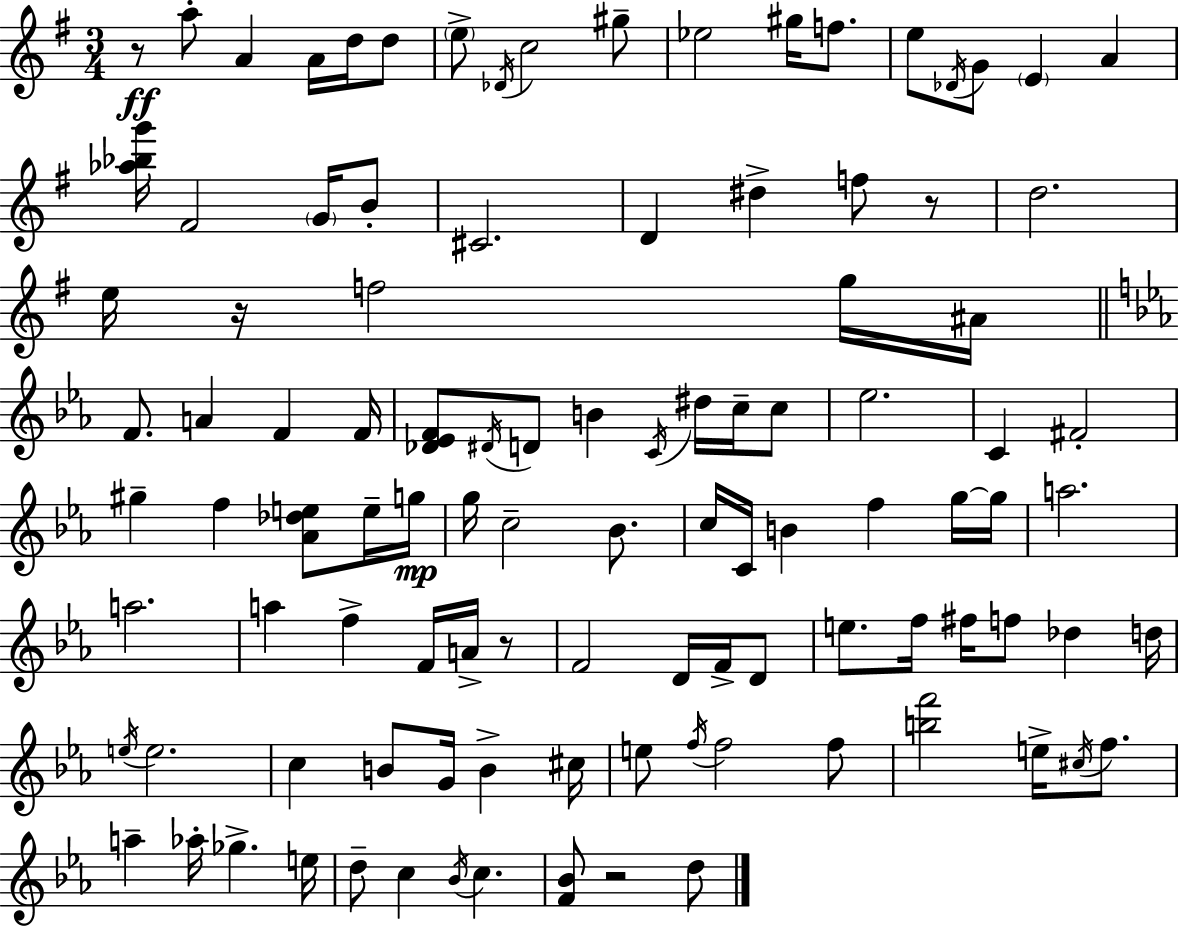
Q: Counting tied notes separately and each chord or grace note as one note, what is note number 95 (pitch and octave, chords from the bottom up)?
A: D5